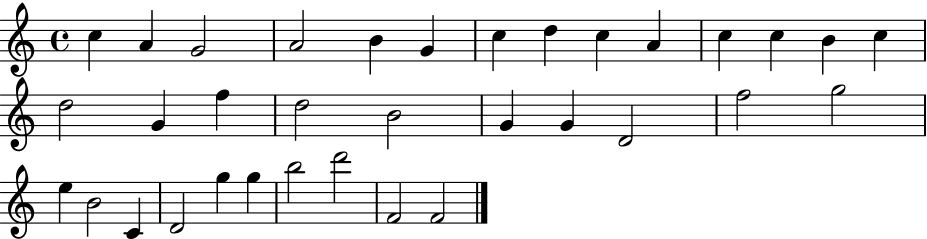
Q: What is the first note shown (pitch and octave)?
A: C5